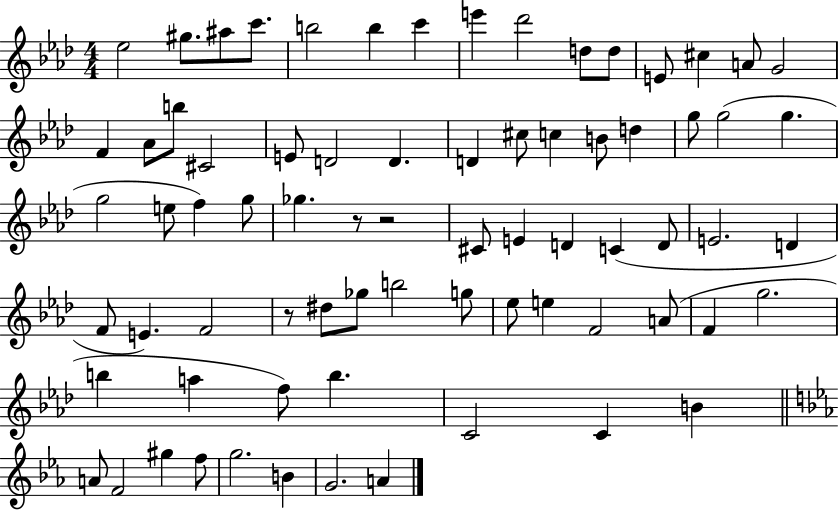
{
  \clef treble
  \numericTimeSignature
  \time 4/4
  \key aes \major
  ees''2 gis''8. ais''8 c'''8. | b''2 b''4 c'''4 | e'''4 des'''2 d''8 d''8 | e'8 cis''4 a'8 g'2 | \break f'4 aes'8 b''8 cis'2 | e'8 d'2 d'4. | d'4 cis''8 c''4 b'8 d''4 | g''8 g''2( g''4. | \break g''2 e''8 f''4) g''8 | ges''4. r8 r2 | cis'8 e'4 d'4 c'4( d'8 | e'2. d'4 | \break f'8 e'4.) f'2 | r8 dis''8 ges''8 b''2 g''8 | ees''8 e''4 f'2 a'8( | f'4 g''2. | \break b''4 a''4 f''8) b''4. | c'2 c'4 b'4 | \bar "||" \break \key c \minor a'8 f'2 gis''4 f''8 | g''2. b'4 | g'2. a'4 | \bar "|."
}